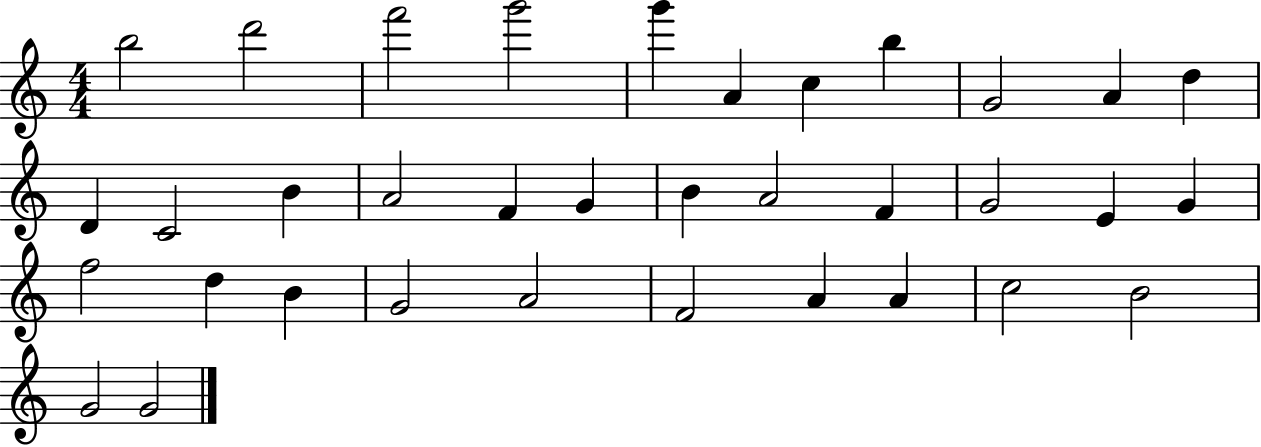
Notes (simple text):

B5/h D6/h F6/h G6/h G6/q A4/q C5/q B5/q G4/h A4/q D5/q D4/q C4/h B4/q A4/h F4/q G4/q B4/q A4/h F4/q G4/h E4/q G4/q F5/h D5/q B4/q G4/h A4/h F4/h A4/q A4/q C5/h B4/h G4/h G4/h